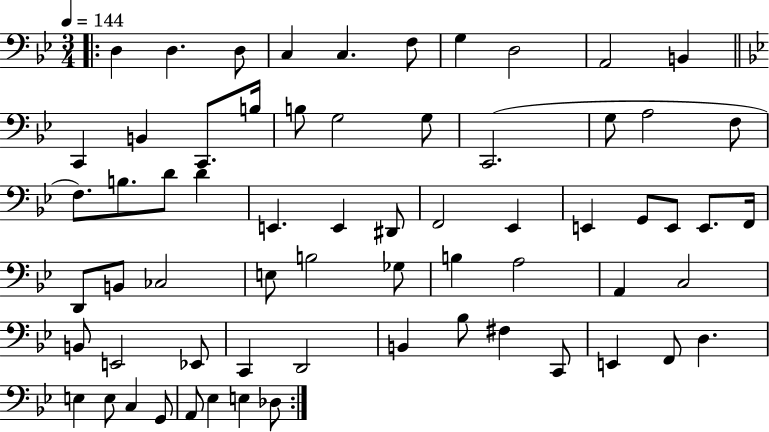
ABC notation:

X:1
T:
M:3/4
L:1/8
Q:1/4=144
K:Bb clef=bass
|: D,2 D,3 D, | C,2 C,3 F, | G,2 D,4 | A,,4 =B,,2 ||
K:Gm clef=bass
C,,2 =B,,2 C,,3/2 =B,/2 | =B, G,4 G, | (C,,6 | G, A,4 F, |
F,3/2) =B,3/2 D D2 | =E,,3 =E,,2 ^D,, | F,,4 E,,2 | =E,,2 G,, =E,, =E,,3/2 F,,/2 |
D,, =B,, _C,4 | =E, =B,4 _G, | =B,2 A,4 | A,,2 C,4 |
=B,, =E,,4 _E,, | C,,2 D,,4 | =B,,2 _B, ^F,2 C,, | =E,,2 F,, D,3 |
=E,2 =E, C,2 G,, | A,, E,2 =E,2 _D, :|